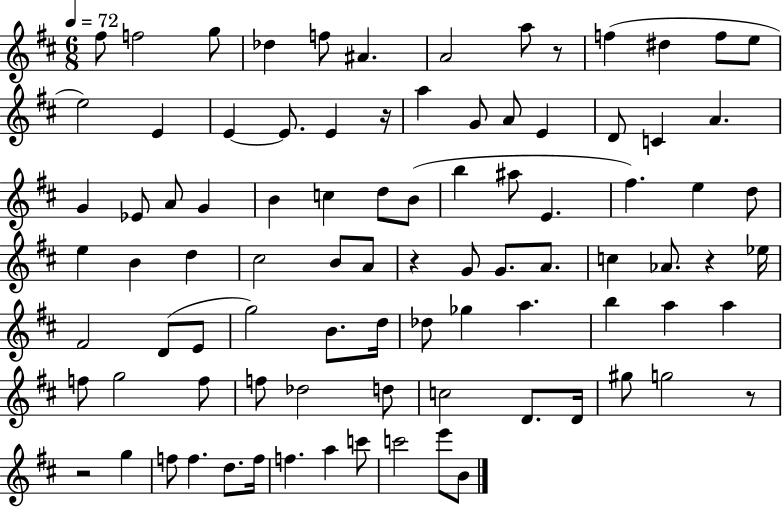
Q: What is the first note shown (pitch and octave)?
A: F#5